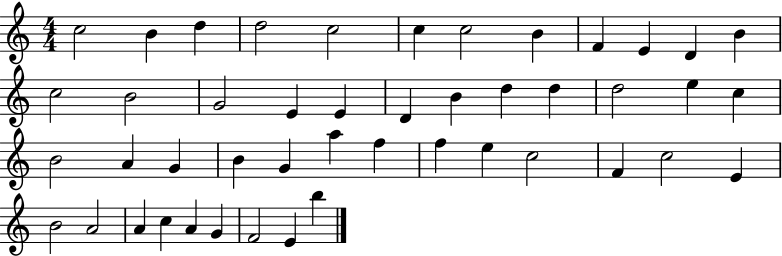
{
  \clef treble
  \numericTimeSignature
  \time 4/4
  \key c \major
  c''2 b'4 d''4 | d''2 c''2 | c''4 c''2 b'4 | f'4 e'4 d'4 b'4 | \break c''2 b'2 | g'2 e'4 e'4 | d'4 b'4 d''4 d''4 | d''2 e''4 c''4 | \break b'2 a'4 g'4 | b'4 g'4 a''4 f''4 | f''4 e''4 c''2 | f'4 c''2 e'4 | \break b'2 a'2 | a'4 c''4 a'4 g'4 | f'2 e'4 b''4 | \bar "|."
}